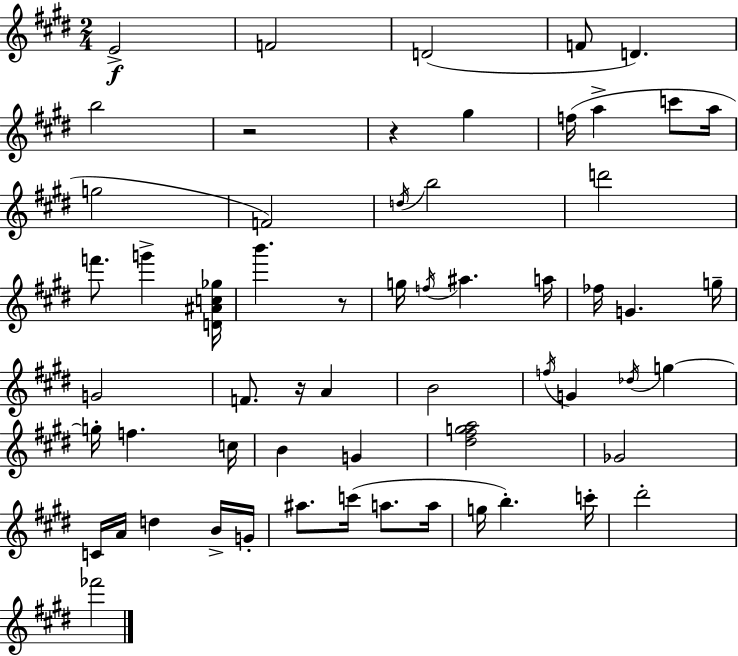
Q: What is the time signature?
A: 2/4